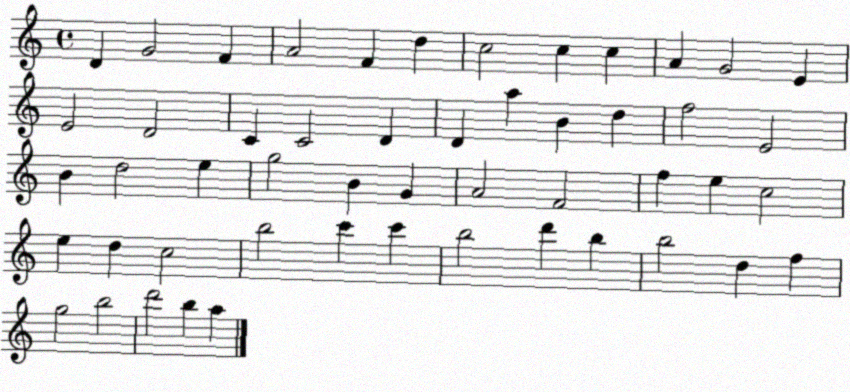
X:1
T:
M:C
L:1/8
K:C
D2 G4 F2 | A4 F2 d2 | c4 c2 c2 | A2 G4 E2 |
E4 D4 | C2 C4 D2 | D2 a2 B2 d2 | f4 E4 |
B2 d4 e2 | g4 B2 G2 | A4 F4 | f2 e2 c4 |
e2 d2 c4 | b4 c'2 c'2 | b4 d'2 b2 | b4 d2 f2 |
g4 b4 | d'4 b2 a2 |]